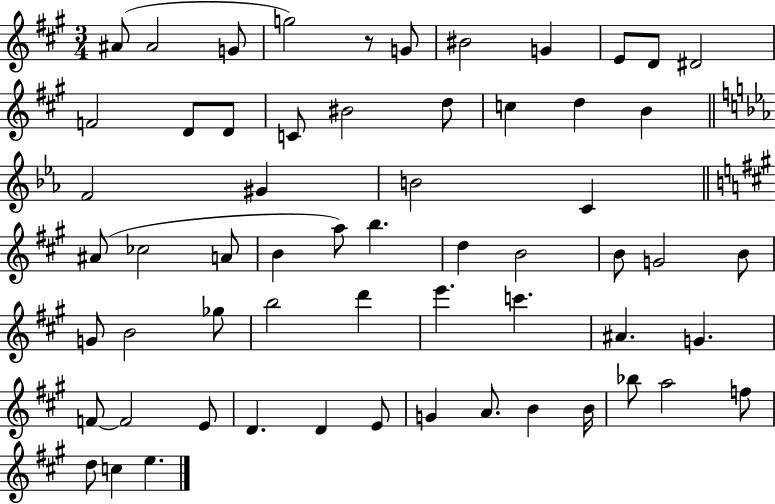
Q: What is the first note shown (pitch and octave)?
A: A#4